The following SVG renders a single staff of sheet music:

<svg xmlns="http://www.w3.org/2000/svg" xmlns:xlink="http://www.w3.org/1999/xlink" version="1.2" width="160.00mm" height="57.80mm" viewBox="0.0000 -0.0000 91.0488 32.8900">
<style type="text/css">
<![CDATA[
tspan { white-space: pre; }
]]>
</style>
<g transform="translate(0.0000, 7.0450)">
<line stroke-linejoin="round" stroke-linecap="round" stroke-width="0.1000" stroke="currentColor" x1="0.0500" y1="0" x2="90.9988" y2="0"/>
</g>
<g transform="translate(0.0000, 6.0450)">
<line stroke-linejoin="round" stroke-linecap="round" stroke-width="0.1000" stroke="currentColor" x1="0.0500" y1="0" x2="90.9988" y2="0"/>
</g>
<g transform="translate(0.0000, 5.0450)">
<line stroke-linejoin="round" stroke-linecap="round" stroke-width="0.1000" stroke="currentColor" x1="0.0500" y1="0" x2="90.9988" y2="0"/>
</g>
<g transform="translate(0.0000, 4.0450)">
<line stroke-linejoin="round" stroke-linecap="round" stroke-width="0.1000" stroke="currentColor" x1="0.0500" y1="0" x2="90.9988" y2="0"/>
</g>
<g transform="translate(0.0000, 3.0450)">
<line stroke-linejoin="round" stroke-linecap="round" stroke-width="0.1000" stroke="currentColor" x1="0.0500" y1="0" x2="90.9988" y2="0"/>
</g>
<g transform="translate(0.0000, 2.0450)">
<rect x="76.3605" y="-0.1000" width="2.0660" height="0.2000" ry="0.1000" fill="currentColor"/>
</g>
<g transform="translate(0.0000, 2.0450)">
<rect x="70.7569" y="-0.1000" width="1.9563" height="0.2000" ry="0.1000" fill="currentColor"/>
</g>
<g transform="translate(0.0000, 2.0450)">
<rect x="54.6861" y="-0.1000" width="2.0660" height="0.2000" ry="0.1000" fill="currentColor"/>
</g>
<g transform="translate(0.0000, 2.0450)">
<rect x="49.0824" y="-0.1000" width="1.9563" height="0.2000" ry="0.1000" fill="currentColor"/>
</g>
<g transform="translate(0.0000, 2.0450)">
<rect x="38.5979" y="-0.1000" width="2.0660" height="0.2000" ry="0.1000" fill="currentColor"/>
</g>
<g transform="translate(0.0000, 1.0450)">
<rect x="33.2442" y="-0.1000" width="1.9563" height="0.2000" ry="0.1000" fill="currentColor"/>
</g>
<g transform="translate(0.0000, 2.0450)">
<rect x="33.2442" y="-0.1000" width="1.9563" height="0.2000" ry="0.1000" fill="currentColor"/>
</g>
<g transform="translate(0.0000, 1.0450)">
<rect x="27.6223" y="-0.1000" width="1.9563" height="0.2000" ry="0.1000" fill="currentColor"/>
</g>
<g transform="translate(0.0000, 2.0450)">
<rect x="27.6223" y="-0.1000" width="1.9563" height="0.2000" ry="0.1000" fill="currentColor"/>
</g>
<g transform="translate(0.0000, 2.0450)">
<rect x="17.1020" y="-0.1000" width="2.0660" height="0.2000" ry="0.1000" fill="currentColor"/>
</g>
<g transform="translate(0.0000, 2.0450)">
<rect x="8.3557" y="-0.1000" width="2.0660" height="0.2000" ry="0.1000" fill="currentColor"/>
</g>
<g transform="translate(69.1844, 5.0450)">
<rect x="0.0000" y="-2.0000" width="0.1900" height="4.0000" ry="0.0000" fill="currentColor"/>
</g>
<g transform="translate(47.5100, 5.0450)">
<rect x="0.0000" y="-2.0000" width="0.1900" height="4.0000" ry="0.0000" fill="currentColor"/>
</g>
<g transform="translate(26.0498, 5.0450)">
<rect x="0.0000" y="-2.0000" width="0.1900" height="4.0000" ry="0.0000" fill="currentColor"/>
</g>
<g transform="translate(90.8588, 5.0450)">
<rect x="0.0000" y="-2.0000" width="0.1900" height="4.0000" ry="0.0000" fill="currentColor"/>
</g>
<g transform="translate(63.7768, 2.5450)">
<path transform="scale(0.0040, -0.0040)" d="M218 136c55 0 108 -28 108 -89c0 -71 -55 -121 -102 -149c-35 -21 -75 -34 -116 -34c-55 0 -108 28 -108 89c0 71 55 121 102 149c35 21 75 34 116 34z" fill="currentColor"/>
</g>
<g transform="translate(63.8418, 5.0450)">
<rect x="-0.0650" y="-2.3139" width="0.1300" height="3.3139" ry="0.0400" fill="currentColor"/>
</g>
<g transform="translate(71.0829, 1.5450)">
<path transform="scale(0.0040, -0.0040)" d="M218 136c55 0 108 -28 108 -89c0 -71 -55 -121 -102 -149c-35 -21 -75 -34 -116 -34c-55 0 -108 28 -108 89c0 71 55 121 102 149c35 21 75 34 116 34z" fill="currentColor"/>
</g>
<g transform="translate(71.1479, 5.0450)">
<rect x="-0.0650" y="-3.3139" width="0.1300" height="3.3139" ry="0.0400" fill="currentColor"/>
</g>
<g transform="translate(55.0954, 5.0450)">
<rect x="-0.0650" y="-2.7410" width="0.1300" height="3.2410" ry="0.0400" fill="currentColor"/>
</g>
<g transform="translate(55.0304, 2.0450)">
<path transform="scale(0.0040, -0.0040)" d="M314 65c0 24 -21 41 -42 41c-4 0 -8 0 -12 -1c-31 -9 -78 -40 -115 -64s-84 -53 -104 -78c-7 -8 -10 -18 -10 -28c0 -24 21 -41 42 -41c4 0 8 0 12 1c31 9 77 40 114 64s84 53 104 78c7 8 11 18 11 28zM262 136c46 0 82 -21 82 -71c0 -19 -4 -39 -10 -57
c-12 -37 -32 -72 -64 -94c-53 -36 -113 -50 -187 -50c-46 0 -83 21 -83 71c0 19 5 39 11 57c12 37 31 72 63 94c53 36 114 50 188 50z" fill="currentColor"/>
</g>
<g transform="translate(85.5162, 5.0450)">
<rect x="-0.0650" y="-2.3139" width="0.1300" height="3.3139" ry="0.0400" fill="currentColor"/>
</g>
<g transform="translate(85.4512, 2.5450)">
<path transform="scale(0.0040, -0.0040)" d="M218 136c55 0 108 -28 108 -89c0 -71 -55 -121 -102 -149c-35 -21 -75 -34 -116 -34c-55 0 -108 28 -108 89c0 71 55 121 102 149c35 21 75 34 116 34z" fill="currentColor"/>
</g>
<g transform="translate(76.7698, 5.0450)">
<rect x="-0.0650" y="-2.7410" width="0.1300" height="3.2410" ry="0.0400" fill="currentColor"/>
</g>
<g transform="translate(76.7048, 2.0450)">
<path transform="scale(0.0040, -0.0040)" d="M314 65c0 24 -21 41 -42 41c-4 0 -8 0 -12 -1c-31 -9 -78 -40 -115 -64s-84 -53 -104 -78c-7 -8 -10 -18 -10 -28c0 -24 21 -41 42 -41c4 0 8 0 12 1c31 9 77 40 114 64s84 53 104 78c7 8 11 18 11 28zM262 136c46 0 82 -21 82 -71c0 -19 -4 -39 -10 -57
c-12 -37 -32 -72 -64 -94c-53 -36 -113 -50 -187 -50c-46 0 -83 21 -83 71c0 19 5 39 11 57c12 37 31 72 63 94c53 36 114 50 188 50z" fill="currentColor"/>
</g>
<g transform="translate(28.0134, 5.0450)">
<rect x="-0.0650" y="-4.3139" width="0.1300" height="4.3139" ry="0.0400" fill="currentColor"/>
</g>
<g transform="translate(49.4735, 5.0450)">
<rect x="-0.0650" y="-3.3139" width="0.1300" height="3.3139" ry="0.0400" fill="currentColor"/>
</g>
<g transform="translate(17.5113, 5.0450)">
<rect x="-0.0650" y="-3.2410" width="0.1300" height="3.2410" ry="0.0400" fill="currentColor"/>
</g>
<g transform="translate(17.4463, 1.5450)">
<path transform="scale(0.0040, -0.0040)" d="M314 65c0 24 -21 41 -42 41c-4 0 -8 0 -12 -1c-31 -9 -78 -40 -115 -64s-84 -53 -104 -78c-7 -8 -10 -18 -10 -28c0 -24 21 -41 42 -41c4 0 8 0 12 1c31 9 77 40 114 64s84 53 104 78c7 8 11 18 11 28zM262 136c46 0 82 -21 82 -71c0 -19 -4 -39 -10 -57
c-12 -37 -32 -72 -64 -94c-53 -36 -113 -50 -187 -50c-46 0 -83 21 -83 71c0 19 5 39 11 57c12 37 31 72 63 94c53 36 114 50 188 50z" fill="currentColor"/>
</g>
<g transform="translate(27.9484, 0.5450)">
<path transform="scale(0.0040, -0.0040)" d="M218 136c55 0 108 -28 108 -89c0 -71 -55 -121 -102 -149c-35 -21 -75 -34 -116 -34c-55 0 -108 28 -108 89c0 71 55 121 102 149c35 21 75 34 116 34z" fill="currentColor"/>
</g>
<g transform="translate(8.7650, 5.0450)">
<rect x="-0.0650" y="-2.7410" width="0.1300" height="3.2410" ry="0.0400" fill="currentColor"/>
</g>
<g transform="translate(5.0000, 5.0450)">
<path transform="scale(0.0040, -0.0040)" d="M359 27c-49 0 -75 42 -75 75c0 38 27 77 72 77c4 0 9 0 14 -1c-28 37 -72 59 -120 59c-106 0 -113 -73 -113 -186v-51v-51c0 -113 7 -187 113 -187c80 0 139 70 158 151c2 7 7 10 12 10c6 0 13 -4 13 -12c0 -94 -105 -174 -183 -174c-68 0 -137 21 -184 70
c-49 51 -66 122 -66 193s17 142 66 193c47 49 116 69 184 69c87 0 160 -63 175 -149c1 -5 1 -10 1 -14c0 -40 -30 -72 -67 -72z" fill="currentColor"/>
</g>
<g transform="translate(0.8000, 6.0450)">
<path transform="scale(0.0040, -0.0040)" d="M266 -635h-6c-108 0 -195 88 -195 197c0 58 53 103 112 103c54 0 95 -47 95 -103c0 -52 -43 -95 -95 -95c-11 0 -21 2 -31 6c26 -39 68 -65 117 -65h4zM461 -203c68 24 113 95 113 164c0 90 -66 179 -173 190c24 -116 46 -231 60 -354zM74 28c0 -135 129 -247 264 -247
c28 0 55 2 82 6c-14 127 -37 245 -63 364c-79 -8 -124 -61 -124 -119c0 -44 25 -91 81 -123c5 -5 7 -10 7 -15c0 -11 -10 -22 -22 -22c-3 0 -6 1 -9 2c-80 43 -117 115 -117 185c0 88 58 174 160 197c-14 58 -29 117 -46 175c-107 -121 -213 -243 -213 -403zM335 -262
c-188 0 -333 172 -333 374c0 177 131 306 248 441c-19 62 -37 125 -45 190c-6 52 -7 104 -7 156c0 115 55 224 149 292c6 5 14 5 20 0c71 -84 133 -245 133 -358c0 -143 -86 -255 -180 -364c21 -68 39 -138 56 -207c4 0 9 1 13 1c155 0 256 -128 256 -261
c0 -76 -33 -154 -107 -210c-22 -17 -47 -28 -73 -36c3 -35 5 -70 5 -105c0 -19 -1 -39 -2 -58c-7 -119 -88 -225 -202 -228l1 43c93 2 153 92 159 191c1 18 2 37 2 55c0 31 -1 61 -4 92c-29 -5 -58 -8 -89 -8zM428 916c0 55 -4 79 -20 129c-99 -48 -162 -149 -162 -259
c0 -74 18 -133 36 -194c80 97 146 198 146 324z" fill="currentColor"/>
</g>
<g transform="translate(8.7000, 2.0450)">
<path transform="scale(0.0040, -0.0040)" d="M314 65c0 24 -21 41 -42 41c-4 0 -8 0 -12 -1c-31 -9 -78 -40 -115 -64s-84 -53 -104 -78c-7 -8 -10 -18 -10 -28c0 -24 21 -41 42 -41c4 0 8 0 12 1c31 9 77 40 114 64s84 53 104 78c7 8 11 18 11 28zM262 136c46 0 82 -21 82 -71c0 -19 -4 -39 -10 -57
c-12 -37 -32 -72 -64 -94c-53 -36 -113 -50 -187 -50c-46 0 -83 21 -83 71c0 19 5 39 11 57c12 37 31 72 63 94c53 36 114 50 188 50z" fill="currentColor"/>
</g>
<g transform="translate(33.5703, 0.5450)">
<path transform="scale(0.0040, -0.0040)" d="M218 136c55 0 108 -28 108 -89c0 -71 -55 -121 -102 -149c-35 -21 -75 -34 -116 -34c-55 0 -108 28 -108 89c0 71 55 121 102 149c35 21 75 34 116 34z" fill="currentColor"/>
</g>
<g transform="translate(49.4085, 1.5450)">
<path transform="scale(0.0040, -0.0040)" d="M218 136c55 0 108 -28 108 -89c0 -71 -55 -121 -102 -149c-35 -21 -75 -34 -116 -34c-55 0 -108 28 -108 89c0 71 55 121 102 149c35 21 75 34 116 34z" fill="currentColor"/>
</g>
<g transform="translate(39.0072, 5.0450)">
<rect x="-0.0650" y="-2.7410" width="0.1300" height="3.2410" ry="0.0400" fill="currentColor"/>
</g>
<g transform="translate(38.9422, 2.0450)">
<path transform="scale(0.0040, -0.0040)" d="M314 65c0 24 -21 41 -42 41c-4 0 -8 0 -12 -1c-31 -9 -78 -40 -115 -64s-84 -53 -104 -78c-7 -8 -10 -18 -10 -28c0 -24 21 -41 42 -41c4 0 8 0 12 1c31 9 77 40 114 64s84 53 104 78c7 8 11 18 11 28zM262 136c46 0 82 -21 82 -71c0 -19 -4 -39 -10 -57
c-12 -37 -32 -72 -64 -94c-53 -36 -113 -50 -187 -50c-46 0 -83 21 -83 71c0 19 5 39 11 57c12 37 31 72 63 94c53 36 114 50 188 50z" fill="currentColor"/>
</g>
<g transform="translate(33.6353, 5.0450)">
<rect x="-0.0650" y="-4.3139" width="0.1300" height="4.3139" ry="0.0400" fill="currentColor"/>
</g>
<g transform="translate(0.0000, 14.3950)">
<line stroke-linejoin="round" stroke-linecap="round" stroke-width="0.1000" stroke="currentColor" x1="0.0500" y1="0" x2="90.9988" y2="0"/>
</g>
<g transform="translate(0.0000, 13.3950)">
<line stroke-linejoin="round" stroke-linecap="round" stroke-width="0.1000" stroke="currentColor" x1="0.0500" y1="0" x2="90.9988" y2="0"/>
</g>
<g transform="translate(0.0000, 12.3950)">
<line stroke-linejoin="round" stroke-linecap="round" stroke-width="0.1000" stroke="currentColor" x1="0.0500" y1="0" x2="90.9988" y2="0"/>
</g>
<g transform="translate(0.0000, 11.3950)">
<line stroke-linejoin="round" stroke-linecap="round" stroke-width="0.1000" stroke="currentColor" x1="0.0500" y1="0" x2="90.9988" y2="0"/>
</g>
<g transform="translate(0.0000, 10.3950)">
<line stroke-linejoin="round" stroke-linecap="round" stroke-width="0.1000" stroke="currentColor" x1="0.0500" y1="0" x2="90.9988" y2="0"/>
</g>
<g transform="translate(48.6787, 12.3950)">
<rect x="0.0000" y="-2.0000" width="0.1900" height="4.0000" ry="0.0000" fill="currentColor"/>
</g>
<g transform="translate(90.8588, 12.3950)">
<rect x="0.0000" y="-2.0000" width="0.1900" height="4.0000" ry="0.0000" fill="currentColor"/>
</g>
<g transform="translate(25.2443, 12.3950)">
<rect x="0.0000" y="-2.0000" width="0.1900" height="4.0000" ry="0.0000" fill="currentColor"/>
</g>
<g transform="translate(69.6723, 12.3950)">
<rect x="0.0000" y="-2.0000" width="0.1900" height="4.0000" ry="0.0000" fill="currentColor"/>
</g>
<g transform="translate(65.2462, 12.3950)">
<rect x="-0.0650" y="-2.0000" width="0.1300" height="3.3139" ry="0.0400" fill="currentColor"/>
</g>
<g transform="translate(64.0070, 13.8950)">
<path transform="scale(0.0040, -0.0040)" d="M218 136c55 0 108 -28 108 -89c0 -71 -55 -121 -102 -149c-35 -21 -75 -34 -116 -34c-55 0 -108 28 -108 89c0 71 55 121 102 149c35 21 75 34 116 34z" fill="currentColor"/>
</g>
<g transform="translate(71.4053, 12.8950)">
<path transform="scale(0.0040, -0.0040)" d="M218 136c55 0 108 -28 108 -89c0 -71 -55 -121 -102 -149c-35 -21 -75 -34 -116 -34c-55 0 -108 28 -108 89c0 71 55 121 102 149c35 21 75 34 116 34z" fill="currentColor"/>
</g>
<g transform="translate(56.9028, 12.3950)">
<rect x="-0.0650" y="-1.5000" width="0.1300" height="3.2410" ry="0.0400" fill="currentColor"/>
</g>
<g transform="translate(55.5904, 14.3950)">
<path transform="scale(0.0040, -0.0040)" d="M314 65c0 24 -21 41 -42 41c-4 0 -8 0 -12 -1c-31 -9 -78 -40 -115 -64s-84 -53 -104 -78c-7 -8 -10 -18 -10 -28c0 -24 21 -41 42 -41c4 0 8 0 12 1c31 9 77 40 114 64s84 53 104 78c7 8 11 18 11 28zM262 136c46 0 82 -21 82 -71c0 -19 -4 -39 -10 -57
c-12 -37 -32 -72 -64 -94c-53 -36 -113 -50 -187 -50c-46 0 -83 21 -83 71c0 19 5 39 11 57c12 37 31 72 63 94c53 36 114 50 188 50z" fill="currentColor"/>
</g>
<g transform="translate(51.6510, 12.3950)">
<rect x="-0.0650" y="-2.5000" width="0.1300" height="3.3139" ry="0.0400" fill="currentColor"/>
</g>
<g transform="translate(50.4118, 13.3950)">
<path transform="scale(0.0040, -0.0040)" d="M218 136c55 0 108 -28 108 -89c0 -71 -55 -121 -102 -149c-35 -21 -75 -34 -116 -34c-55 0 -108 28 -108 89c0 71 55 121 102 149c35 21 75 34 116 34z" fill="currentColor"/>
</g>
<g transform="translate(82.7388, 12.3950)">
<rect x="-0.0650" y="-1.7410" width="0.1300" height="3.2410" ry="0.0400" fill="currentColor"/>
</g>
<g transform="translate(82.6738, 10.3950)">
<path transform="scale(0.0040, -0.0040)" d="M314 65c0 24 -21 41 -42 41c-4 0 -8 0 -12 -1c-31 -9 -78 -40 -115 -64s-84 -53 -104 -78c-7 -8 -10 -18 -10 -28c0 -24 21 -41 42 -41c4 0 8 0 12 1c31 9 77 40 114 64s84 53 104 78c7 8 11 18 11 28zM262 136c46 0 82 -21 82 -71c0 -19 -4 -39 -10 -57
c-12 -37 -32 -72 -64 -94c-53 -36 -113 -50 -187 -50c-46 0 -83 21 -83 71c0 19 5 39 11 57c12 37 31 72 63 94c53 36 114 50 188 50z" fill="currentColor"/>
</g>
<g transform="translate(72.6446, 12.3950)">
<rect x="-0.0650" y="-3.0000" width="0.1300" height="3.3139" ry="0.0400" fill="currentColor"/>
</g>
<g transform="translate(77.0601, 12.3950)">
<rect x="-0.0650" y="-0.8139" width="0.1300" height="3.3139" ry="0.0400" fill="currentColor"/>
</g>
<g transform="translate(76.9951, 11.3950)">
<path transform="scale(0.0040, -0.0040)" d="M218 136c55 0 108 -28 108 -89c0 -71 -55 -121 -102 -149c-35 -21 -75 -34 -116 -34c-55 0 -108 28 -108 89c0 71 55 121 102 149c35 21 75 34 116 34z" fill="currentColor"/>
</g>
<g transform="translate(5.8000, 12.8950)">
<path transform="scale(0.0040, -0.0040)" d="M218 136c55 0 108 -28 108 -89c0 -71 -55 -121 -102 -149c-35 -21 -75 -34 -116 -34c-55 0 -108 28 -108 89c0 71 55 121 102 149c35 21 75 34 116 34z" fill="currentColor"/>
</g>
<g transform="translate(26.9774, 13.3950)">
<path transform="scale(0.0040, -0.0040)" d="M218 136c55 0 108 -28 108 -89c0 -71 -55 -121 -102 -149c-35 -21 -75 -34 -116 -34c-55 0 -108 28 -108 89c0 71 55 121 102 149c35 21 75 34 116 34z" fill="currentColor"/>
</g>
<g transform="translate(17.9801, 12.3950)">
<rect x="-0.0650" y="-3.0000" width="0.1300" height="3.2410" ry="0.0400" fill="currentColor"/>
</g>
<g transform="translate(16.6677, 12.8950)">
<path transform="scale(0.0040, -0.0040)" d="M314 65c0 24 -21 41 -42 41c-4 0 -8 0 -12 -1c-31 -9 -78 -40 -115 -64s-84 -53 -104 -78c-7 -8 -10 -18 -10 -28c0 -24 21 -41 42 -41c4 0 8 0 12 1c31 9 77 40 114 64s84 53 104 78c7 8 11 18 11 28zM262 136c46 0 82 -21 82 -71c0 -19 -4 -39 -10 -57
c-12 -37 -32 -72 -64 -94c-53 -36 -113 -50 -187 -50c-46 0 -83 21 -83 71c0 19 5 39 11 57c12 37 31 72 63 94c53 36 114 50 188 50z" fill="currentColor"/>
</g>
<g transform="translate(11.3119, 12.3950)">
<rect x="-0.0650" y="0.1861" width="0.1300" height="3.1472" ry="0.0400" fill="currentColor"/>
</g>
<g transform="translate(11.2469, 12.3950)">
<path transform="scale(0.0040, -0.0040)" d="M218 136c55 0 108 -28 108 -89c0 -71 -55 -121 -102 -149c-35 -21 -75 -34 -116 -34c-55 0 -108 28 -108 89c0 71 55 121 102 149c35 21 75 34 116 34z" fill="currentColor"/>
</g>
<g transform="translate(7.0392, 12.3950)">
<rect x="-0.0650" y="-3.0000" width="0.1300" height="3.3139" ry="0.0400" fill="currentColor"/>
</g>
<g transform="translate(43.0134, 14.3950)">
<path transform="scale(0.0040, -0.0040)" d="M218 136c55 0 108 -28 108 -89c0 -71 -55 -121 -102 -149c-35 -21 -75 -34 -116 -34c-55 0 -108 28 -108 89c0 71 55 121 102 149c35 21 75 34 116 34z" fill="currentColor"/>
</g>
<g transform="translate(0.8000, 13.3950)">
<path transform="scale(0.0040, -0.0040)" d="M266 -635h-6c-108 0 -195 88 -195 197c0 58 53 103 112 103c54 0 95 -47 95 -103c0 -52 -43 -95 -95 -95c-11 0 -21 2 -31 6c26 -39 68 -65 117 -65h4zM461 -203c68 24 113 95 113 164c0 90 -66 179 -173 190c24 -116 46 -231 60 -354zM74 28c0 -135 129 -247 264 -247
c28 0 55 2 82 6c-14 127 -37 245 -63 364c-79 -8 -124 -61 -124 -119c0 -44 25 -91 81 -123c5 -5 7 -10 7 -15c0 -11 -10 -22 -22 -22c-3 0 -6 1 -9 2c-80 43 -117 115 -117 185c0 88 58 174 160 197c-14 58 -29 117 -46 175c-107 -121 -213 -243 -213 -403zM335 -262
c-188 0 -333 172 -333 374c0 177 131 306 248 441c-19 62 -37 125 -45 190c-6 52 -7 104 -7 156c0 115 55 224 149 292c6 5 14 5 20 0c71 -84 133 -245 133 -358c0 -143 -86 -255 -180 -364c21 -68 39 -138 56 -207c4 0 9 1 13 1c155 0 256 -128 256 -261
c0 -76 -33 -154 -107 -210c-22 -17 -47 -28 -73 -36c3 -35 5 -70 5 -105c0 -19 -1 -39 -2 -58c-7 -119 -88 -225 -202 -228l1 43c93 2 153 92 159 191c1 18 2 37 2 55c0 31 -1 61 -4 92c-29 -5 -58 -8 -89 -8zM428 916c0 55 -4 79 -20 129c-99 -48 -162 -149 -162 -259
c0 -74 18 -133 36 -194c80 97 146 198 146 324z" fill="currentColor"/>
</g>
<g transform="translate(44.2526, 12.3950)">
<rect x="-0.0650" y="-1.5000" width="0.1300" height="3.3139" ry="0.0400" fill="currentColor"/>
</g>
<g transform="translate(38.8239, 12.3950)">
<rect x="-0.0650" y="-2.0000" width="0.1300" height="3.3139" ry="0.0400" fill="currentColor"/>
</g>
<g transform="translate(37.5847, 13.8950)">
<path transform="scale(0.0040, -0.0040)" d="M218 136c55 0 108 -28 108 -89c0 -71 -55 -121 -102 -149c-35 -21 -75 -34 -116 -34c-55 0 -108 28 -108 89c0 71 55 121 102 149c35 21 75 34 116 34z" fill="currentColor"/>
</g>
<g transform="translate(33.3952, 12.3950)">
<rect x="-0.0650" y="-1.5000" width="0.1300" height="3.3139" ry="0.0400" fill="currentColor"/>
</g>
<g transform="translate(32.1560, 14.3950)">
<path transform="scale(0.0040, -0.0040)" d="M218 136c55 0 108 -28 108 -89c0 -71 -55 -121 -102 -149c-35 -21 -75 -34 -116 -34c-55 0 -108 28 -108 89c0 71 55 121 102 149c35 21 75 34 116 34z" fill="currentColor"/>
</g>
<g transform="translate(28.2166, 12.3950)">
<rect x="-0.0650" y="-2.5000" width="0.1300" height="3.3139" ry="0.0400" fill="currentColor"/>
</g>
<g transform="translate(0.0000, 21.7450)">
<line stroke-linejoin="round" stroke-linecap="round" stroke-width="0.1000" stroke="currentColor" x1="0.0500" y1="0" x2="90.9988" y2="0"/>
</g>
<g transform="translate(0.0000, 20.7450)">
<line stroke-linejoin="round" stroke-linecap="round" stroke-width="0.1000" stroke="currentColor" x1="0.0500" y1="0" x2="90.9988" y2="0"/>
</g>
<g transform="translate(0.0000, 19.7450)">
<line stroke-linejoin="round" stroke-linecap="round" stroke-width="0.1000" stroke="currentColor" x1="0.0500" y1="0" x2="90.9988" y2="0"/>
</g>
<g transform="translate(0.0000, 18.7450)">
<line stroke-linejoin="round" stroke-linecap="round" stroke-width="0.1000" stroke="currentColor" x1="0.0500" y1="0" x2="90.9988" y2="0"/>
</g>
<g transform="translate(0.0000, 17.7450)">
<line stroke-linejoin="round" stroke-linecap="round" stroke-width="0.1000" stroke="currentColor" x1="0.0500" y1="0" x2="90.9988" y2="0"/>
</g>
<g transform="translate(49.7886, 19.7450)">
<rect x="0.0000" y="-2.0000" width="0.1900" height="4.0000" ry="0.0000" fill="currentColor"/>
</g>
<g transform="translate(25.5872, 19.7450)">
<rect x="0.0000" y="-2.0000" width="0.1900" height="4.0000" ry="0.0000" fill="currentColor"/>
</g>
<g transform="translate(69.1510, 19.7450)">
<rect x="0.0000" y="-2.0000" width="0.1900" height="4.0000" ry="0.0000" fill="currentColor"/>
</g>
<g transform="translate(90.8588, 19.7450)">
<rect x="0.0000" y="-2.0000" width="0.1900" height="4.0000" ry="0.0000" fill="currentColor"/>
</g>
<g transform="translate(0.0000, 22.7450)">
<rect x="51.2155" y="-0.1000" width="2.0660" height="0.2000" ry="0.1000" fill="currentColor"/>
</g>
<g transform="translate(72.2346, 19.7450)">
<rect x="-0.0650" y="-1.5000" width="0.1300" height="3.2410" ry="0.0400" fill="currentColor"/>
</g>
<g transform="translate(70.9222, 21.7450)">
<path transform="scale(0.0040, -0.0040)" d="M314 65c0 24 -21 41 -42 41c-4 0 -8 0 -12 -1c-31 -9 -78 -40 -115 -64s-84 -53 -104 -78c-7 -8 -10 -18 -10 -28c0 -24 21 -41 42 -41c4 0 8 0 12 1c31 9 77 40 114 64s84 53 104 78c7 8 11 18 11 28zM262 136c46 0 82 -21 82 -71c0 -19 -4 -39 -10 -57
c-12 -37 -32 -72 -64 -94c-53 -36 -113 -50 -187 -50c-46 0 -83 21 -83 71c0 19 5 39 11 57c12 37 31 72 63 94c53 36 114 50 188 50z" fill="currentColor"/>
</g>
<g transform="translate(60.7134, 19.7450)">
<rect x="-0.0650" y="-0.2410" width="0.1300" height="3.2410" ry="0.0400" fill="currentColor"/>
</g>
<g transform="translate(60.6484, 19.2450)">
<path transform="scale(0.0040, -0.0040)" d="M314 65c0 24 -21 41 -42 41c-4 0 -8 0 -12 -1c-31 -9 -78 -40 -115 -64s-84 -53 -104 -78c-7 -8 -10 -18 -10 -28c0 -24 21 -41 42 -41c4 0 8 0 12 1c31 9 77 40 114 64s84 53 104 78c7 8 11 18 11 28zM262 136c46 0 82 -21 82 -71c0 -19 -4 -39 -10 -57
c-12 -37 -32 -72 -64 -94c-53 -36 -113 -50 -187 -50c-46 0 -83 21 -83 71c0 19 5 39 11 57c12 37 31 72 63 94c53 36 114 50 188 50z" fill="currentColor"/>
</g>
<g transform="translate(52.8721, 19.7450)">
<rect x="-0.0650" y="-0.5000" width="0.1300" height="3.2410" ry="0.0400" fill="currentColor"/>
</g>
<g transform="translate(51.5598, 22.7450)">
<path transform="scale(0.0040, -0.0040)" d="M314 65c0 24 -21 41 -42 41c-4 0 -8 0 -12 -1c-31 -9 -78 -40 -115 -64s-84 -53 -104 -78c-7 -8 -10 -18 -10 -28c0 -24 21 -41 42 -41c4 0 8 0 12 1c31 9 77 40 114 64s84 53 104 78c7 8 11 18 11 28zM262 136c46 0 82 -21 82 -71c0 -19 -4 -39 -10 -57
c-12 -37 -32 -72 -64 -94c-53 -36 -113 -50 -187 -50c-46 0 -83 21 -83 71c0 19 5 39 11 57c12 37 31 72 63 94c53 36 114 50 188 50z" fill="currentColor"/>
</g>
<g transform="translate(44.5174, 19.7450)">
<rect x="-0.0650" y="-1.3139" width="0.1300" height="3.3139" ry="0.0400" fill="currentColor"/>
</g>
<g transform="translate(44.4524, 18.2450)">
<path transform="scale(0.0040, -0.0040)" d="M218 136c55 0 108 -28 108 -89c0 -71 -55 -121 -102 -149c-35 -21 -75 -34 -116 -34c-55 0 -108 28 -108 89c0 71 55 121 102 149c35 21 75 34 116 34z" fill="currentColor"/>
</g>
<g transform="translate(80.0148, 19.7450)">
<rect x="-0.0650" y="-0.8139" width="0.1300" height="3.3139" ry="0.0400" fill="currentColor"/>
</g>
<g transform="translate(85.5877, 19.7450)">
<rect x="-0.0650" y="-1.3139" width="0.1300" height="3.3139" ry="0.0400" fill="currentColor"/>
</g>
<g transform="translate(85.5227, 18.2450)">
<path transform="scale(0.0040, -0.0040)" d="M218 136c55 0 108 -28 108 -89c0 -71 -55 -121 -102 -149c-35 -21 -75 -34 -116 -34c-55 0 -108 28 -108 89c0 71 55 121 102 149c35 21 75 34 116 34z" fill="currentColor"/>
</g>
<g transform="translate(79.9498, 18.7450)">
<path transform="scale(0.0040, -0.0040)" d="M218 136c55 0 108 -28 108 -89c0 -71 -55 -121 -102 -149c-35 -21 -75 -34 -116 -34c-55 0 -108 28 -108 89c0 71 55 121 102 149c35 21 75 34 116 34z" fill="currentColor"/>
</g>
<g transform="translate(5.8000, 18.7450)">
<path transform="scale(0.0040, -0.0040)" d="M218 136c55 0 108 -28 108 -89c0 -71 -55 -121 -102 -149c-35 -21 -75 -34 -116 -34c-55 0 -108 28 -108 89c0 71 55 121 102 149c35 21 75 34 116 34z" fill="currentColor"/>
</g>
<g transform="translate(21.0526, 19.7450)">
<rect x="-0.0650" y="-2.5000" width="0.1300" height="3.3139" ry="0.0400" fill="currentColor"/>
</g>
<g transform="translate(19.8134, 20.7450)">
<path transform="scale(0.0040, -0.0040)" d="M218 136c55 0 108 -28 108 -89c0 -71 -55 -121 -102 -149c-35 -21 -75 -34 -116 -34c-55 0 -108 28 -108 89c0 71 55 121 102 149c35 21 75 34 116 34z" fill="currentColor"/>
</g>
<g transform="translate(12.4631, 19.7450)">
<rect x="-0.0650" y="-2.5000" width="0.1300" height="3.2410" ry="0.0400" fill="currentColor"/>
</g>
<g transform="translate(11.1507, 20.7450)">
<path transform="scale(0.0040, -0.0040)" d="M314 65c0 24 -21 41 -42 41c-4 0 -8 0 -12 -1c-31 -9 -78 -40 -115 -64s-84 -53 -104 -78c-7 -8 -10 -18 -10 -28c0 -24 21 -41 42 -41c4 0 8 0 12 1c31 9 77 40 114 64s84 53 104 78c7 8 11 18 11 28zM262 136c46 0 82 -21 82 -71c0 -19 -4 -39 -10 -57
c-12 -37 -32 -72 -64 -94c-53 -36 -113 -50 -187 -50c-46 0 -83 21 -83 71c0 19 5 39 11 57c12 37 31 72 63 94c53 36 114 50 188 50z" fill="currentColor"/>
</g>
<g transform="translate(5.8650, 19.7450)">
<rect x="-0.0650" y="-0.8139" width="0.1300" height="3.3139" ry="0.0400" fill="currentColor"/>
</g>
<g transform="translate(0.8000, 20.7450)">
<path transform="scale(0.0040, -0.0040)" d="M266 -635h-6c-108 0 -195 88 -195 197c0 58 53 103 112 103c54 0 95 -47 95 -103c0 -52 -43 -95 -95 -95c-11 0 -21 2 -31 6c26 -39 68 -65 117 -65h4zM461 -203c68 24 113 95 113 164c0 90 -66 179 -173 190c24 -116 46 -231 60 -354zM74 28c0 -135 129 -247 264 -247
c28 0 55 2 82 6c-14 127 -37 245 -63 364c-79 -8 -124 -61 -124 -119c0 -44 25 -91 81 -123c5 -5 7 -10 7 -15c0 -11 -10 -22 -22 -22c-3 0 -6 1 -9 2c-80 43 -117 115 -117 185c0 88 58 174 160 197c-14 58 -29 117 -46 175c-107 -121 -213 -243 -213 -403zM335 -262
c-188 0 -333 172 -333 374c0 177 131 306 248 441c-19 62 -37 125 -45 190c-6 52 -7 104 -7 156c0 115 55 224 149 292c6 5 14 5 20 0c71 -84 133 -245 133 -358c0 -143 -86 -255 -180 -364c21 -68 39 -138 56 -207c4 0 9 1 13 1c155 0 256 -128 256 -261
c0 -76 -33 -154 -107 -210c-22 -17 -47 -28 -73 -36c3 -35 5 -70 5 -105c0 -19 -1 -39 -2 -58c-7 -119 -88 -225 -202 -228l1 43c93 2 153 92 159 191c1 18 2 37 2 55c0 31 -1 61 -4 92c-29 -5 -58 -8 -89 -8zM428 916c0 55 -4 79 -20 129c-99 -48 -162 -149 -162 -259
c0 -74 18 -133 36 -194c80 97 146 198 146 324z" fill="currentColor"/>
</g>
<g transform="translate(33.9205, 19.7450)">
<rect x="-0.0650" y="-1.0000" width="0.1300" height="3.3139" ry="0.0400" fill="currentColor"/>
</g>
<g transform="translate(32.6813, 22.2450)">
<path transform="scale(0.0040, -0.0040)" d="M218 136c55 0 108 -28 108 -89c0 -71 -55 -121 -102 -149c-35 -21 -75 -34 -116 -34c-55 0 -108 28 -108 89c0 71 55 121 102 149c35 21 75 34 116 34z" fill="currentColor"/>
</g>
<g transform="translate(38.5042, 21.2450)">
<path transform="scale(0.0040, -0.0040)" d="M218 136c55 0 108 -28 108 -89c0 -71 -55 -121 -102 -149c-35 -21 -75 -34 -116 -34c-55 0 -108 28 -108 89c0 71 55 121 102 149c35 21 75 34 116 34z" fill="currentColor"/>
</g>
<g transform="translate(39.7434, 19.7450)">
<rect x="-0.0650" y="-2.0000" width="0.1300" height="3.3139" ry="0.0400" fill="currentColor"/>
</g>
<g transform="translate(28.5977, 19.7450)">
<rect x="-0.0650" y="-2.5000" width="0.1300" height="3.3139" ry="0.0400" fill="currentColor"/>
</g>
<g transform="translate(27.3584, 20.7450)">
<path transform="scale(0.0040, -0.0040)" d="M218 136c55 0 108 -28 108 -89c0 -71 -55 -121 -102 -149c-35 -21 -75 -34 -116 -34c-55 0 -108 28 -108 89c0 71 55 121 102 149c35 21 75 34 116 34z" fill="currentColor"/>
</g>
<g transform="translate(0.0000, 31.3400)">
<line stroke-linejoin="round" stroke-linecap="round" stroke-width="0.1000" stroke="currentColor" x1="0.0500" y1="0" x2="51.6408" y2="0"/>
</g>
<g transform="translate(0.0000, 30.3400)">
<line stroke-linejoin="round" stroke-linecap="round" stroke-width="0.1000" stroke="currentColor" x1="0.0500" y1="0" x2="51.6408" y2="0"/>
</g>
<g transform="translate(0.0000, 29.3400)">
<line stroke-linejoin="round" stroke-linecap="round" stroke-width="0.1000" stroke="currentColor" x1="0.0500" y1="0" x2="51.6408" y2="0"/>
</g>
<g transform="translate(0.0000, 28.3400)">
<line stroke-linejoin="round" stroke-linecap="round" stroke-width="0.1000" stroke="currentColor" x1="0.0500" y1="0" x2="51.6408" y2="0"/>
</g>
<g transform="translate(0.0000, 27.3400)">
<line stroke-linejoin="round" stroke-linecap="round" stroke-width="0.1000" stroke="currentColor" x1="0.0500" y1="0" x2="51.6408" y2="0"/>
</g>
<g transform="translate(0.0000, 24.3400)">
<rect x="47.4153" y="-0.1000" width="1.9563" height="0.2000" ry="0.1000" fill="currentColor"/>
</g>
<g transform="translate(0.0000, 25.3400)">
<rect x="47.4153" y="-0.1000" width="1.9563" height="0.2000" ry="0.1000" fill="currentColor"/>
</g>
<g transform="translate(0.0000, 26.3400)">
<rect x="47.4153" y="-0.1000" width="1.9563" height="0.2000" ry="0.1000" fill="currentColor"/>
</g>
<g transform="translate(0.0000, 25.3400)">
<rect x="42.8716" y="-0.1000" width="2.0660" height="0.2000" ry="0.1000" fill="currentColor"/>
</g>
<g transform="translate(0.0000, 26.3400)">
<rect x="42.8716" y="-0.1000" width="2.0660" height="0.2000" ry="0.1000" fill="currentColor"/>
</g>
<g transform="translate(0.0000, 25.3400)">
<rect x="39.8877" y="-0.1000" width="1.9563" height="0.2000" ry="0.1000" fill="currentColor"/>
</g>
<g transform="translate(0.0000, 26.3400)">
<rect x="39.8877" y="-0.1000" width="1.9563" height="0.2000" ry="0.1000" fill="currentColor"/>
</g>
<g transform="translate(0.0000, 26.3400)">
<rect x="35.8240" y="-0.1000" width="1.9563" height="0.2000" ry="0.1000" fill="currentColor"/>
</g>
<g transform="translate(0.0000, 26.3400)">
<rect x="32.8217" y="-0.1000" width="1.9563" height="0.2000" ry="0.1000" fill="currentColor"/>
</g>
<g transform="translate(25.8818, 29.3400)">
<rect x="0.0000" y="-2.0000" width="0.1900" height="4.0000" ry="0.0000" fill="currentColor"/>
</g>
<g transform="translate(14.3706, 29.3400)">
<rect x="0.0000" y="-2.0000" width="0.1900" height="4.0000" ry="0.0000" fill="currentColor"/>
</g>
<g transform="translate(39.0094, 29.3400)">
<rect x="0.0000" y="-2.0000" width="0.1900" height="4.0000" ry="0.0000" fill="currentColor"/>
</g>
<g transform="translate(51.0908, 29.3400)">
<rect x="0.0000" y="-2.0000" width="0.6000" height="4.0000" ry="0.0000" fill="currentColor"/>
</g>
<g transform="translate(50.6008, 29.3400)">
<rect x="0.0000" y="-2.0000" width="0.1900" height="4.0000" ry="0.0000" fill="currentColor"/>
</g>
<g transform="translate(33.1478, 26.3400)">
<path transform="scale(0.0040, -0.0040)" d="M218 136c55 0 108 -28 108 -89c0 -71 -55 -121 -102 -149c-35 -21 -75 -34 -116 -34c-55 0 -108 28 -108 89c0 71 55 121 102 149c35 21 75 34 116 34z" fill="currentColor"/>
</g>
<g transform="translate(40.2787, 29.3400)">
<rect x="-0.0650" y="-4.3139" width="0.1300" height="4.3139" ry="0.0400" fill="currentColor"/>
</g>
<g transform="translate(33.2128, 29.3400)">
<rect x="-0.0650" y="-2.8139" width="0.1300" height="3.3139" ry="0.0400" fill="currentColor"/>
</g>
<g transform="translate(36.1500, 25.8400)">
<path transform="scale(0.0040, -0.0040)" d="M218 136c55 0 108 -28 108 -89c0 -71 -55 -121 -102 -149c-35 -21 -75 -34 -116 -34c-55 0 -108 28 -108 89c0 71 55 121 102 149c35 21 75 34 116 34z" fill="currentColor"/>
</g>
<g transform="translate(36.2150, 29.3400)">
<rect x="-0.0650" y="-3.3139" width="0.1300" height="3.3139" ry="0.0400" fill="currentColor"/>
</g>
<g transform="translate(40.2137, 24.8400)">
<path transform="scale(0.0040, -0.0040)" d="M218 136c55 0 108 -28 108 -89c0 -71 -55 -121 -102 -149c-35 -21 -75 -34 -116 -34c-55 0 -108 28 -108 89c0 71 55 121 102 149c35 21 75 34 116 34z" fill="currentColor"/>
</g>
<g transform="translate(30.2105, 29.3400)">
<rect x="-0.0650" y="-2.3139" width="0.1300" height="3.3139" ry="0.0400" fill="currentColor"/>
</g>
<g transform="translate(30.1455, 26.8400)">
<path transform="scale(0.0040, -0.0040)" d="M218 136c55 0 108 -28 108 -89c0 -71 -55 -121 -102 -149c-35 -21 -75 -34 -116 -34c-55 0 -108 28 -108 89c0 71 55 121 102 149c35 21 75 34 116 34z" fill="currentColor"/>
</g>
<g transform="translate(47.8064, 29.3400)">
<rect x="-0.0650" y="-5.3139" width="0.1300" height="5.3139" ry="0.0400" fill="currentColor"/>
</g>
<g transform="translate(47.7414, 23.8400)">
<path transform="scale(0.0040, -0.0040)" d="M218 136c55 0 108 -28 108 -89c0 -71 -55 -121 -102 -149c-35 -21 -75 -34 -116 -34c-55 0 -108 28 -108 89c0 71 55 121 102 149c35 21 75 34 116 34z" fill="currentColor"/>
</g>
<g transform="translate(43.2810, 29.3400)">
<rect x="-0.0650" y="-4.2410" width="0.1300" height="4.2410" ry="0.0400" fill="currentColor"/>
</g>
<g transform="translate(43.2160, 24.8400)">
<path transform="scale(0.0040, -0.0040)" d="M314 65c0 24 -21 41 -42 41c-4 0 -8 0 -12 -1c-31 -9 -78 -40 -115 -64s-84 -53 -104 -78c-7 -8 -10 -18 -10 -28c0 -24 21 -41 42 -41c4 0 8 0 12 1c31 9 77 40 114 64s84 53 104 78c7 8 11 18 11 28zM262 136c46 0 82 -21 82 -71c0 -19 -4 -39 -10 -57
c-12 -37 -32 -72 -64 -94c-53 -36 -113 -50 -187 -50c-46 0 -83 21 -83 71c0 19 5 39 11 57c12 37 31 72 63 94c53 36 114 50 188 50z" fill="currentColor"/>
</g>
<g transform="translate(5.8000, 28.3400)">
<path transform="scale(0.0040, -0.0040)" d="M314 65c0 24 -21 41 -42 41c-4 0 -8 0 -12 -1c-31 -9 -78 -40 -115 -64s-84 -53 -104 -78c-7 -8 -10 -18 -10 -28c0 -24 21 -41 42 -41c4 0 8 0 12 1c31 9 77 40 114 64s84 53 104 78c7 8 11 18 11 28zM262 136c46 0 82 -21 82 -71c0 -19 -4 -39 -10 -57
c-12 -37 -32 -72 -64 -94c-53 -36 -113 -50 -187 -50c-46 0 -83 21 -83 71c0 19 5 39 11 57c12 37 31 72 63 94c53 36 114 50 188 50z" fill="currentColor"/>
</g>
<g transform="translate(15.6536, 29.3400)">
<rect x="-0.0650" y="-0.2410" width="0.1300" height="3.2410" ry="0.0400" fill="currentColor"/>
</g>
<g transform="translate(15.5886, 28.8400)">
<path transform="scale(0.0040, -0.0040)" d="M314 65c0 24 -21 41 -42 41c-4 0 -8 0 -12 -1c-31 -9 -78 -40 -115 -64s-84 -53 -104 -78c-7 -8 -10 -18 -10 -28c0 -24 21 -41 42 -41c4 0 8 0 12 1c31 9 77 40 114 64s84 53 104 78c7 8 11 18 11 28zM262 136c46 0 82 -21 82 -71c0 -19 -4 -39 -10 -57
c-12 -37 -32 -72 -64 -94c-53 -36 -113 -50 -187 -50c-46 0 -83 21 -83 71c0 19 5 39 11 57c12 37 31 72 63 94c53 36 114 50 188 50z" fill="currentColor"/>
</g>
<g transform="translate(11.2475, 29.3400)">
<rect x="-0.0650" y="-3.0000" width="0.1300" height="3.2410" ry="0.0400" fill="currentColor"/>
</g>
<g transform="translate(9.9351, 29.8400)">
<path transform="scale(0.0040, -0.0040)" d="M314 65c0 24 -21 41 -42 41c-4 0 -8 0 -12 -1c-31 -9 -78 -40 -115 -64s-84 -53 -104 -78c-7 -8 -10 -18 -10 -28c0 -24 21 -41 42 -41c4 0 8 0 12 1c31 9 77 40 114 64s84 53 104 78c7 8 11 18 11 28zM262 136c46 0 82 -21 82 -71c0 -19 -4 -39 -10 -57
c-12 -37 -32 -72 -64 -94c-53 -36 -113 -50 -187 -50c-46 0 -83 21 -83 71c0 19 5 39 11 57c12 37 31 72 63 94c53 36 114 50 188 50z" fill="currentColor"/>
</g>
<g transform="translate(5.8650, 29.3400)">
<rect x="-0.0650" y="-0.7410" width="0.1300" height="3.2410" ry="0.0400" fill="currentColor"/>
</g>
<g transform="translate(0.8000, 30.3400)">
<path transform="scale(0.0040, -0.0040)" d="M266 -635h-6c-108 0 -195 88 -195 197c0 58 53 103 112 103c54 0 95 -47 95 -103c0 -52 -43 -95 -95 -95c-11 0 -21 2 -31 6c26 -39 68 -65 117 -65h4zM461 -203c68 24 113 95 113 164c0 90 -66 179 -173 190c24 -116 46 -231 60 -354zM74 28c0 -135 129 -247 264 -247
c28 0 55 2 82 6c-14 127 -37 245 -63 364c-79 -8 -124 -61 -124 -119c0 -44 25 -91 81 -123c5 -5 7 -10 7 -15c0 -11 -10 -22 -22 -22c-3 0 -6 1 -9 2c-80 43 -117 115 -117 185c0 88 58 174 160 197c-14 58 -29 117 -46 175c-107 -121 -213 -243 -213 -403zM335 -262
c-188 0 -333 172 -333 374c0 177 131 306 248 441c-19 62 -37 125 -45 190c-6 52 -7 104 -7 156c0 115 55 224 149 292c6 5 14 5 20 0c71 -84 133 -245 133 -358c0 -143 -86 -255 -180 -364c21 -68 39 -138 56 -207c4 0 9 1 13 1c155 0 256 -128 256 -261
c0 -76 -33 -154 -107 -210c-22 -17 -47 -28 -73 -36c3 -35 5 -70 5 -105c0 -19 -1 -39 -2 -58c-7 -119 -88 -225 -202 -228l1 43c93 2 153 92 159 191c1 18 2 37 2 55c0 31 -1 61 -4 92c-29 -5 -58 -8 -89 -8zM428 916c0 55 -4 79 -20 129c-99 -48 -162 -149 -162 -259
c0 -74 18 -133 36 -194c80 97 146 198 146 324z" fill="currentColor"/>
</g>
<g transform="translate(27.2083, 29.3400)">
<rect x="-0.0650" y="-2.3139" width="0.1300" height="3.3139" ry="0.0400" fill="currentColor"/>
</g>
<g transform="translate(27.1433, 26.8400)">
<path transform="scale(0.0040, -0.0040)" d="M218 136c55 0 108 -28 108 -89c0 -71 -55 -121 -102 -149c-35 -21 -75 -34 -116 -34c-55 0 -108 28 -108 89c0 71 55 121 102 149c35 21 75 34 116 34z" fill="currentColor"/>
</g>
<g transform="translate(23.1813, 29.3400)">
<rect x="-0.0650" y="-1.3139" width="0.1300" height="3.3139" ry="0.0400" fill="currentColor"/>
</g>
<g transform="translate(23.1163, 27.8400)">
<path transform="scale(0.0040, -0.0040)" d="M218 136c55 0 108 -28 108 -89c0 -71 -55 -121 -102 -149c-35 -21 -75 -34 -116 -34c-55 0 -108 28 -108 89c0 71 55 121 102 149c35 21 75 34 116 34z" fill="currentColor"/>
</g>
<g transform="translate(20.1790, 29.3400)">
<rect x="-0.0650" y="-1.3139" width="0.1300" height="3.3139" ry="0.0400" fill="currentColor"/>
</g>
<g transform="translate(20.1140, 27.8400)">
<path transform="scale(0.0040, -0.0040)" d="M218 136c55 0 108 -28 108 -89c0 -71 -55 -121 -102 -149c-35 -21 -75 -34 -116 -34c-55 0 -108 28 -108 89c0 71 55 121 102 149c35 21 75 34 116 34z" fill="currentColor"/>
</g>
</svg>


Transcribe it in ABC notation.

X:1
T:
M:C
L:1/8
K:C
a4 b4 | d'2 d'2 a4 | b2 a4 g2 | b2 a4 g2 |
A2 B2 A4 | G2 E2 F2 E2 | G2 E4 F2 | A2 d2 f4 |
d2 G4 G2 | G2 D2 F2 e2 | C4 c4 | E4 d2 e2 |
d4 A4 | c4 e2 e2 | g2 g2 a2 b2 | d'2 d'4 f'2 |]